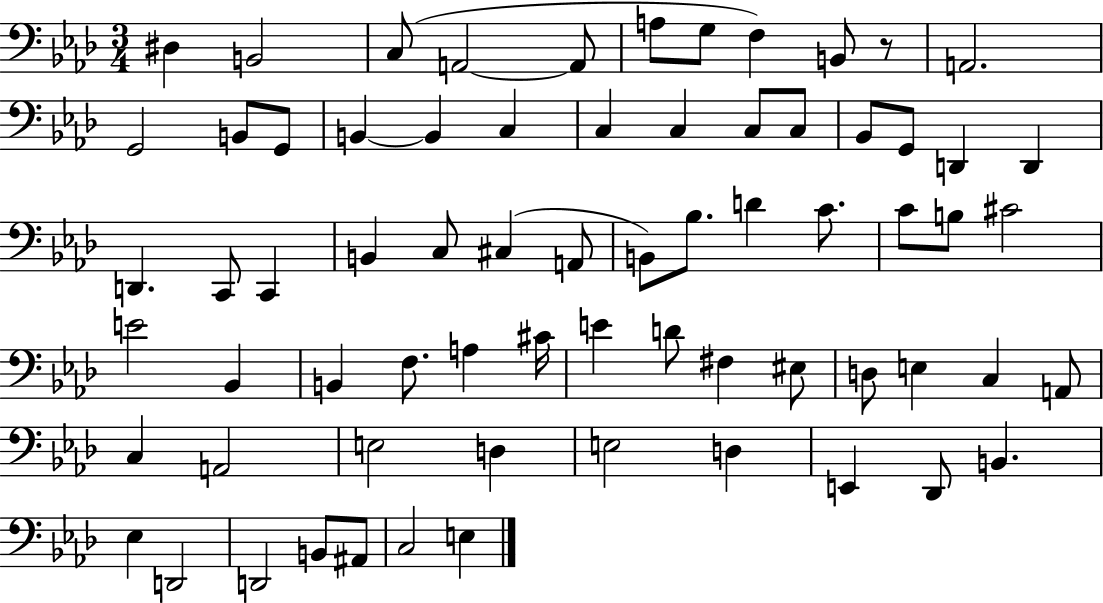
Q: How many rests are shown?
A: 1